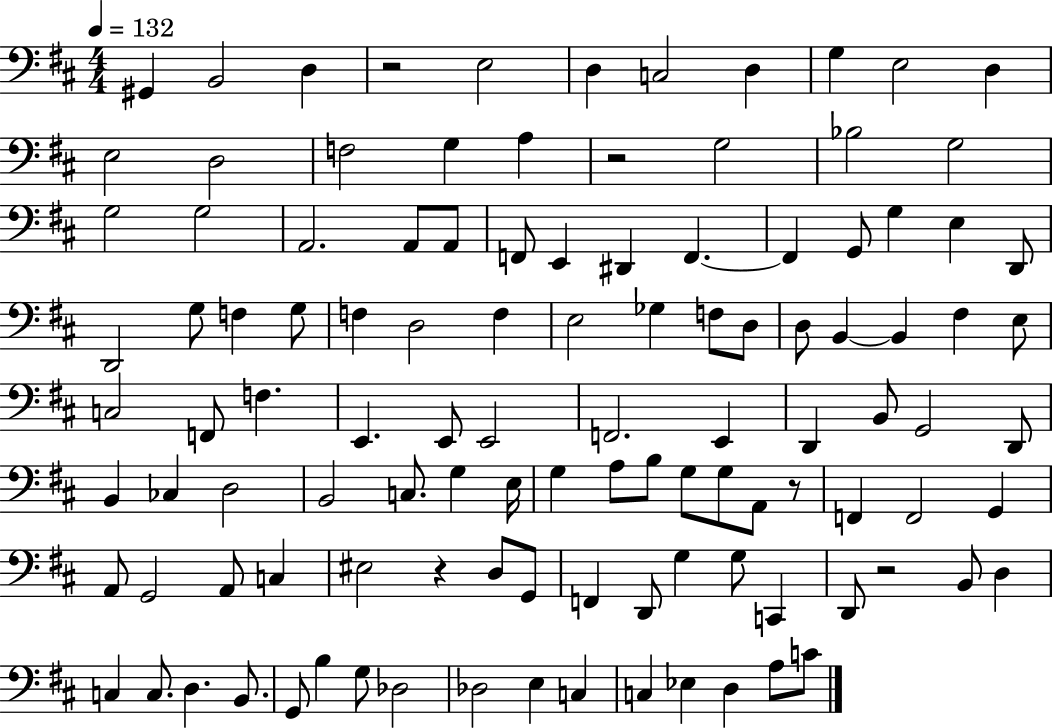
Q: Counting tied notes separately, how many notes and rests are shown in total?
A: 112